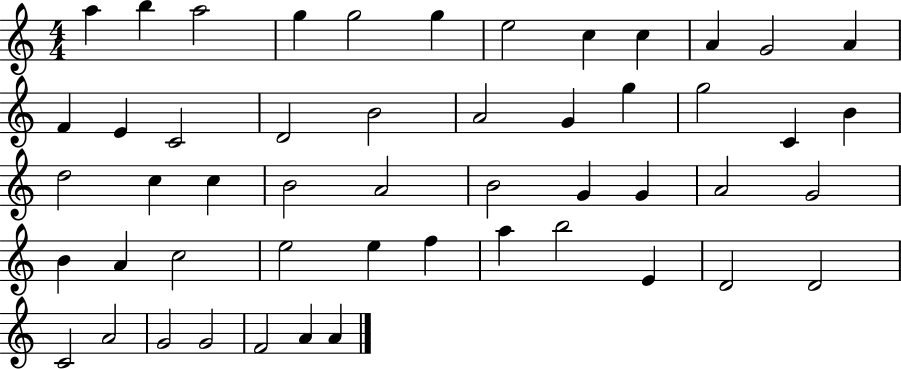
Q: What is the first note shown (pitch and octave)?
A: A5